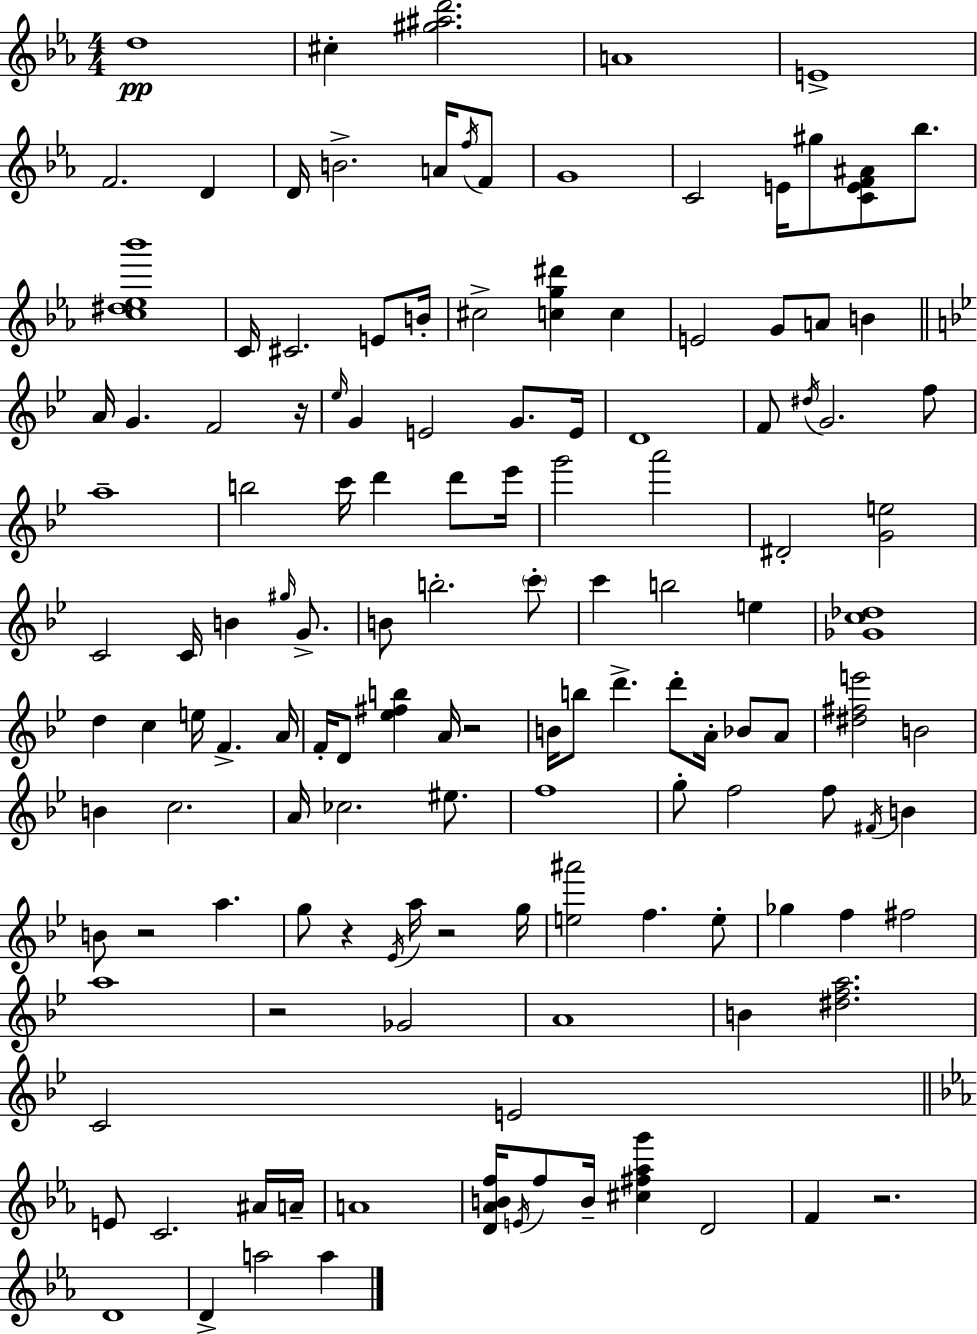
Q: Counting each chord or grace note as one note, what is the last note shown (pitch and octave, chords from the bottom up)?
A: A5